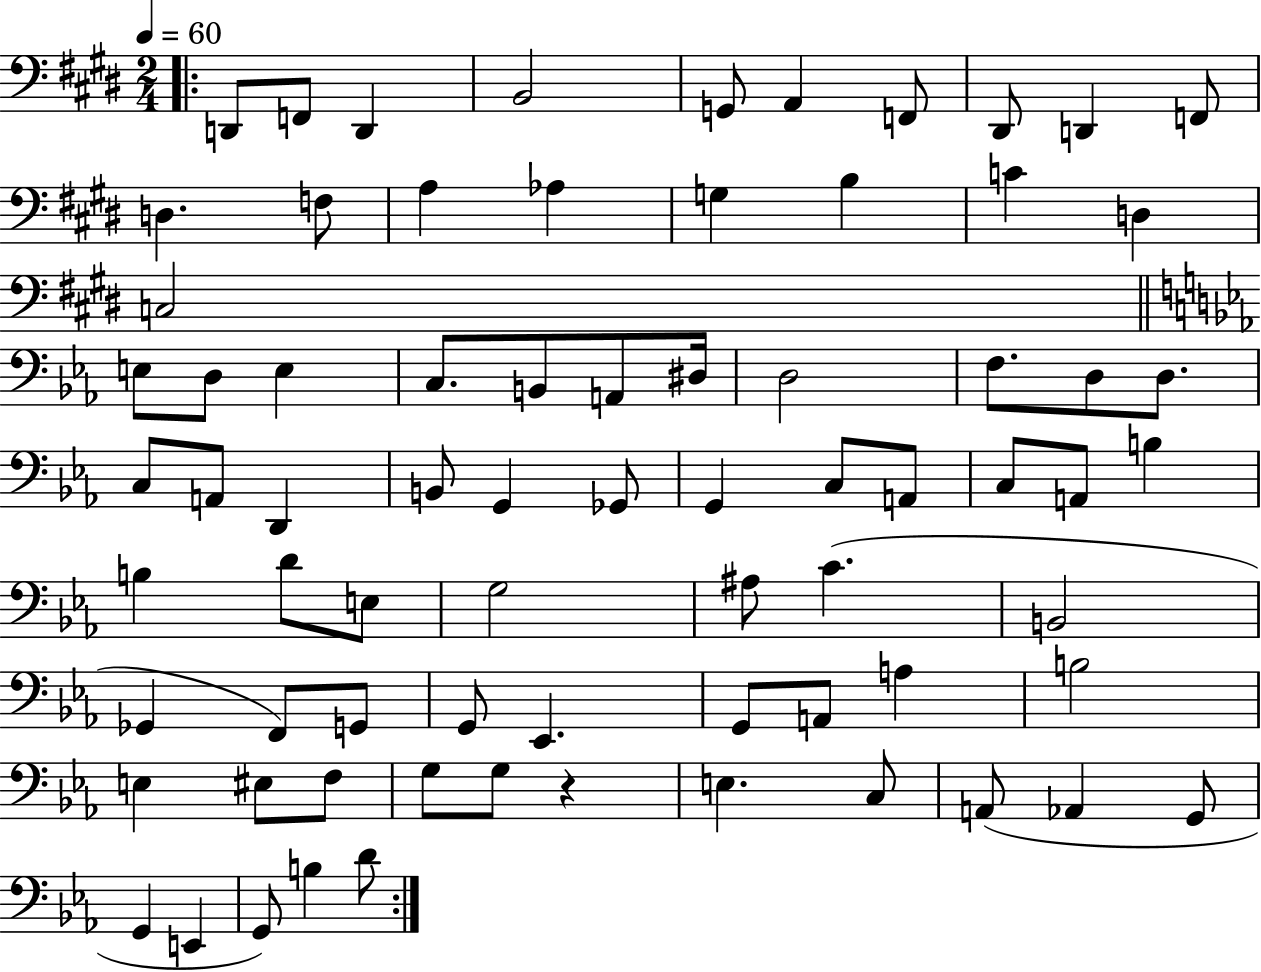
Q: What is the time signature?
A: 2/4